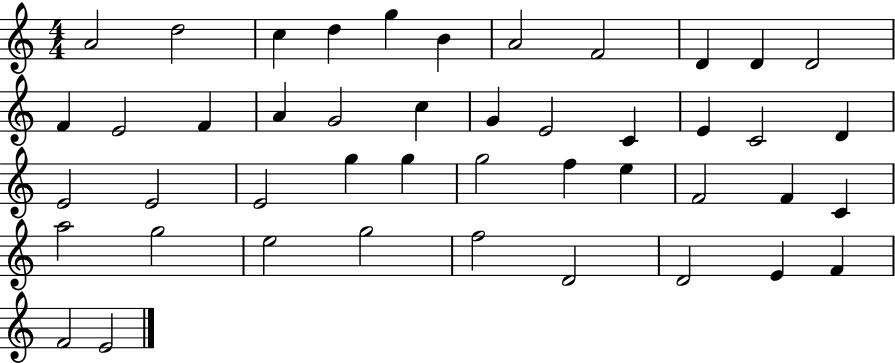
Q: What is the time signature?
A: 4/4